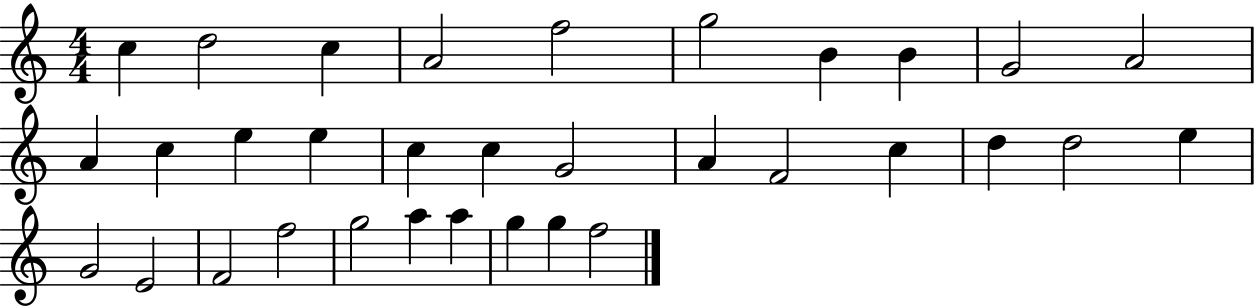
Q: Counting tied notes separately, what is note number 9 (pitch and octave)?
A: G4